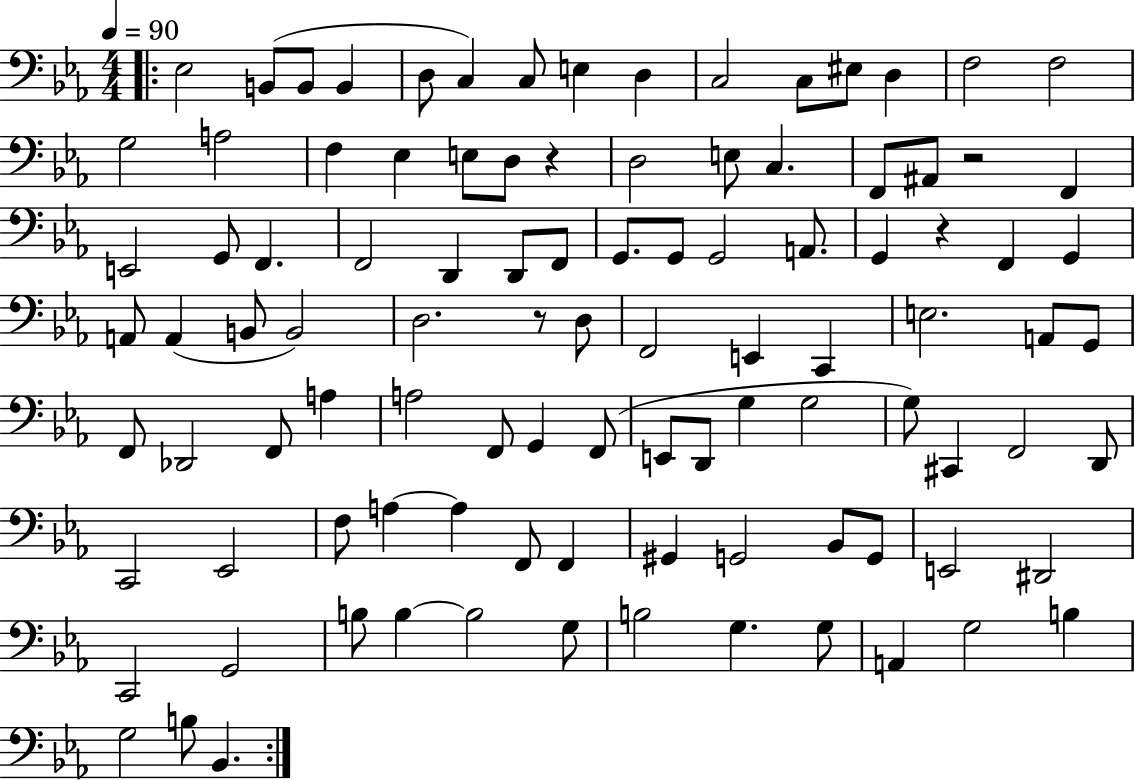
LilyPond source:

{
  \clef bass
  \numericTimeSignature
  \time 4/4
  \key ees \major
  \tempo 4 = 90
  \repeat volta 2 { \bar ".|:" ees2 b,8( b,8 b,4 | d8 c4) c8 e4 d4 | c2 c8 eis8 d4 | f2 f2 | \break g2 a2 | f4 ees4 e8 d8 r4 | d2 e8 c4. | f,8 ais,8 r2 f,4 | \break e,2 g,8 f,4. | f,2 d,4 d,8 f,8 | g,8. g,8 g,2 a,8. | g,4 r4 f,4 g,4 | \break a,8 a,4( b,8 b,2) | d2. r8 d8 | f,2 e,4 c,4 | e2. a,8 g,8 | \break f,8 des,2 f,8 a4 | a2 f,8 g,4 f,8( | e,8 d,8 g4 g2 | g8) cis,4 f,2 d,8 | \break c,2 ees,2 | f8 a4~ a4 f,8 f,4 | gis,4 g,2 bes,8 g,8 | e,2 dis,2 | \break c,2 g,2 | b8 b4~ b2 g8 | b2 g4. g8 | a,4 g2 b4 | \break g2 b8 bes,4. | }
}